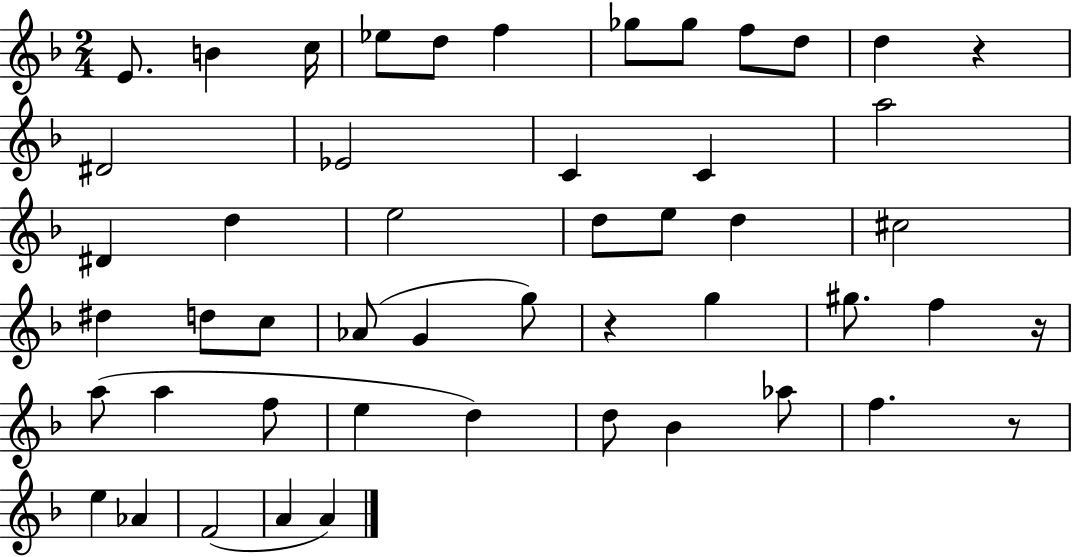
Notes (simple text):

E4/e. B4/q C5/s Eb5/e D5/e F5/q Gb5/e Gb5/e F5/e D5/e D5/q R/q D#4/h Eb4/h C4/q C4/q A5/h D#4/q D5/q E5/h D5/e E5/e D5/q C#5/h D#5/q D5/e C5/e Ab4/e G4/q G5/e R/q G5/q G#5/e. F5/q R/s A5/e A5/q F5/e E5/q D5/q D5/e Bb4/q Ab5/e F5/q. R/e E5/q Ab4/q F4/h A4/q A4/q